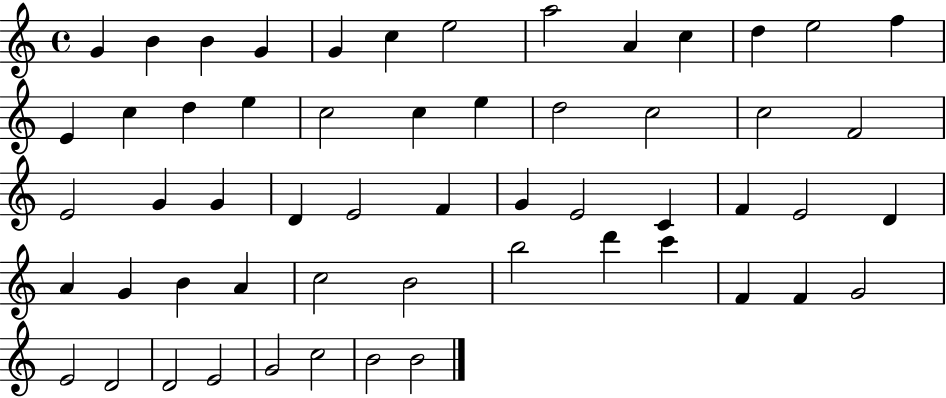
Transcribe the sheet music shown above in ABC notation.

X:1
T:
M:C
L:1/8
K:C
G2 B2 B2 G2 | G2 c2 e4 | a4 A2 c2 | d2 e4 f2 |
E2 c2 d2 e2 | c4 c2 e2 | d4 c4 | c4 F4 |
E4 G2 G2 | D2 E4 F2 | G2 E4 C2 | F2 E4 D2 |
A2 G2 B2 A2 | c4 B4 | b4 d'2 c'2 | F2 F2 G4 |
E4 D4 | D4 E4 | G4 c4 | B4 B4 |]